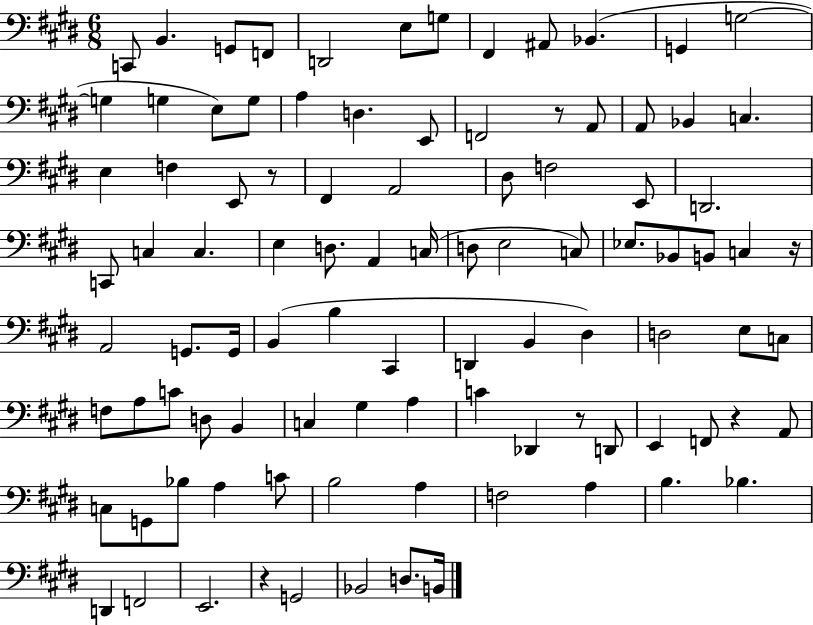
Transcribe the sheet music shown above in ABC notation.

X:1
T:
M:6/8
L:1/8
K:E clef=bass
=C,, B,,3 =G,, =F,, | =D,,4 E, =G, | F,,2 ^A,, (_B,,3 | =G,,2 =G,4- |
=G,2 =G,2 E,) =G, | A,2 =D,3 E,, | =F,,4 z A,, | A,, _B,,2 =C,3 |
E,2 =F,2 E,, z | F,,2 A,,4 | D, =F,4 E,, | =D,,6 |
=C,, =C,2 =C,3 | E,2 =D,3/2 A,,2 (=C,/2 | =D, E,4 =C,) | _E,3/2 _B,, =B,, =C,2 z/2 |
A,,4 =G,,3/2 =G,,/2 | (B,,2 B,2 C,,2 | =D,,2 B,,2 ^D,2) | =D,4 E, =C, |
=F, A, =C =D, B,,2 | =C,2 G,2 A,2 | =C2 _D,,2 z =D,, | E,,2 =F,, z2 A,, |
=C, =G,, _B, A,2 =C | B,4 A,2 | =F,4 A,2 | B,3 _B,3 |
=D,,2 =F,,4 | E,,6 | z2 =G,,4 | _B,,4 =D,3/2 =B,,/2 |]